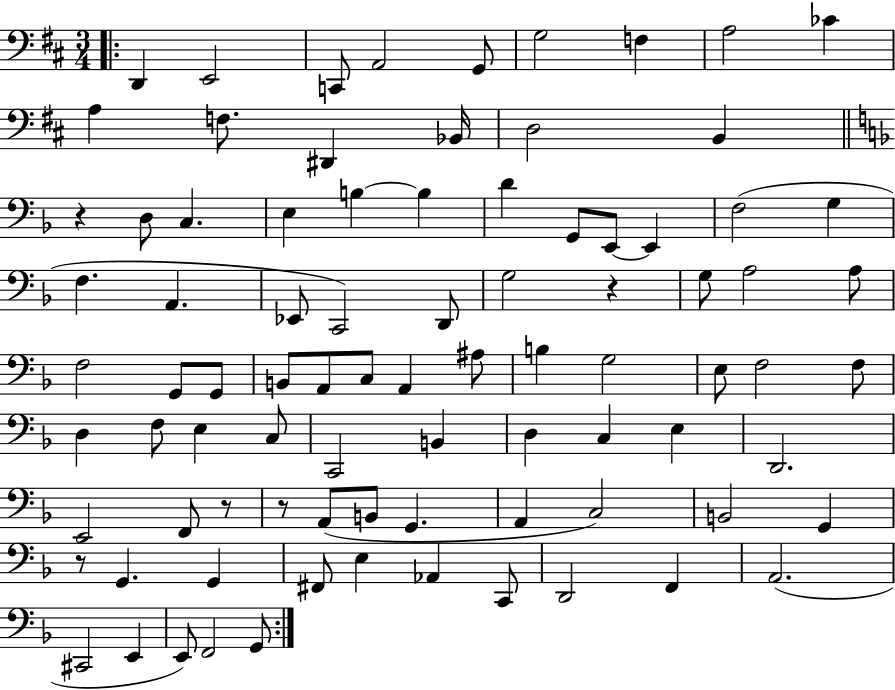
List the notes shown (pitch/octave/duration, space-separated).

D2/q E2/h C2/e A2/h G2/e G3/h F3/q A3/h Cb4/q A3/q F3/e. D#2/q Bb2/s D3/h B2/q R/q D3/e C3/q. E3/q B3/q B3/q D4/q G2/e E2/e E2/q F3/h G3/q F3/q. A2/q. Eb2/e C2/h D2/e G3/h R/q G3/e A3/h A3/e F3/h G2/e G2/e B2/e A2/e C3/e A2/q A#3/e B3/q G3/h E3/e F3/h F3/e D3/q F3/e E3/q C3/e C2/h B2/q D3/q C3/q E3/q D2/h. E2/h F2/e R/e R/e A2/e B2/e G2/q. A2/q C3/h B2/h G2/q R/e G2/q. G2/q F#2/e E3/q Ab2/q C2/e D2/h F2/q A2/h. C#2/h E2/q E2/e F2/h G2/e